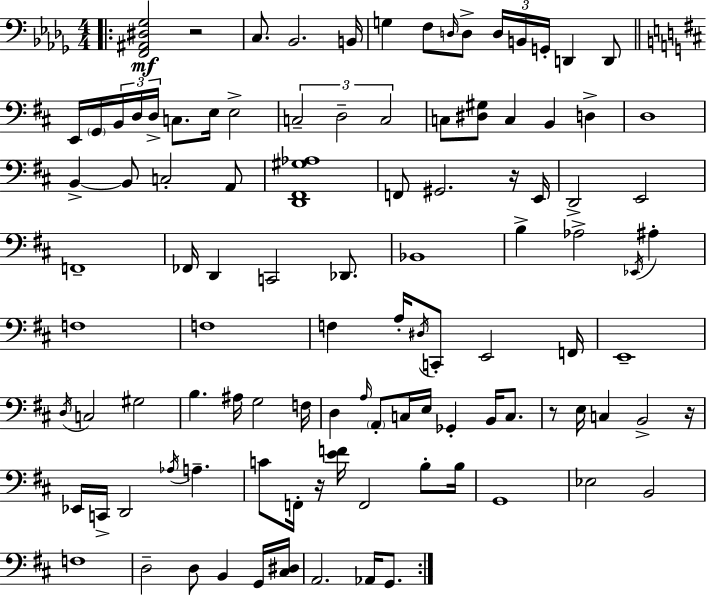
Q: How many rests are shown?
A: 5